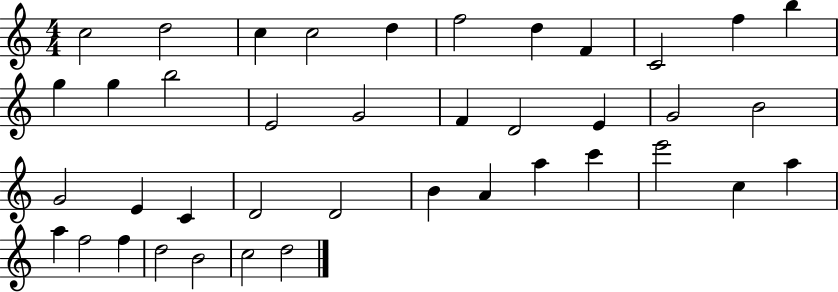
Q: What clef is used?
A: treble